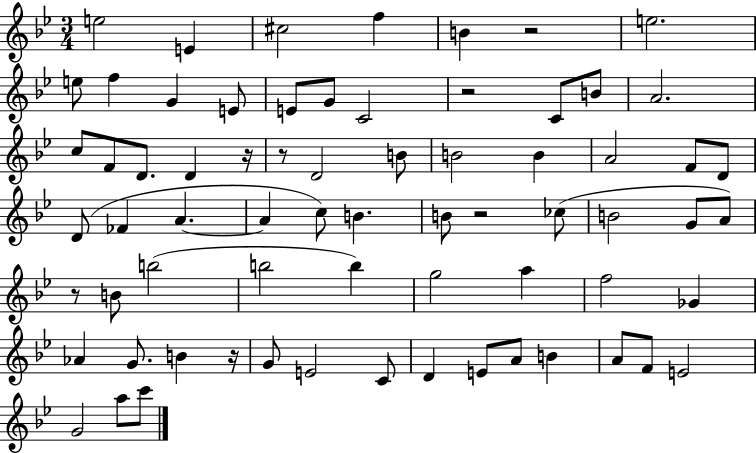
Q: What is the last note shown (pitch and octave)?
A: C6